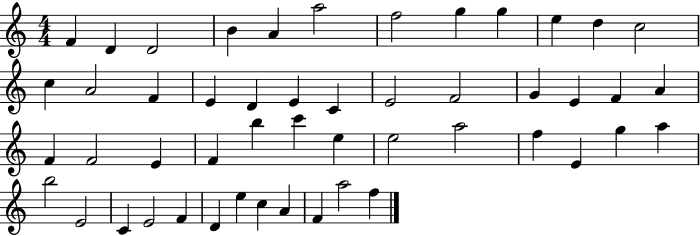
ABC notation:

X:1
T:
M:4/4
L:1/8
K:C
F2 D2 D4 | B2 A2 a4 | f4 g2 g2 | e2 d2 c4 |
c2 A4 F2 | E2 D2 E2 C2 | E4 F4 | G2 E2 F2 A2 |
F2 F4 E2 | F2 b2 c'2 e2 | e4 a4 | f2 E2 g2 a2 |
b4 E4 | C2 E4 F2 | D2 e2 c2 A2 | F2 a4 f2 |]